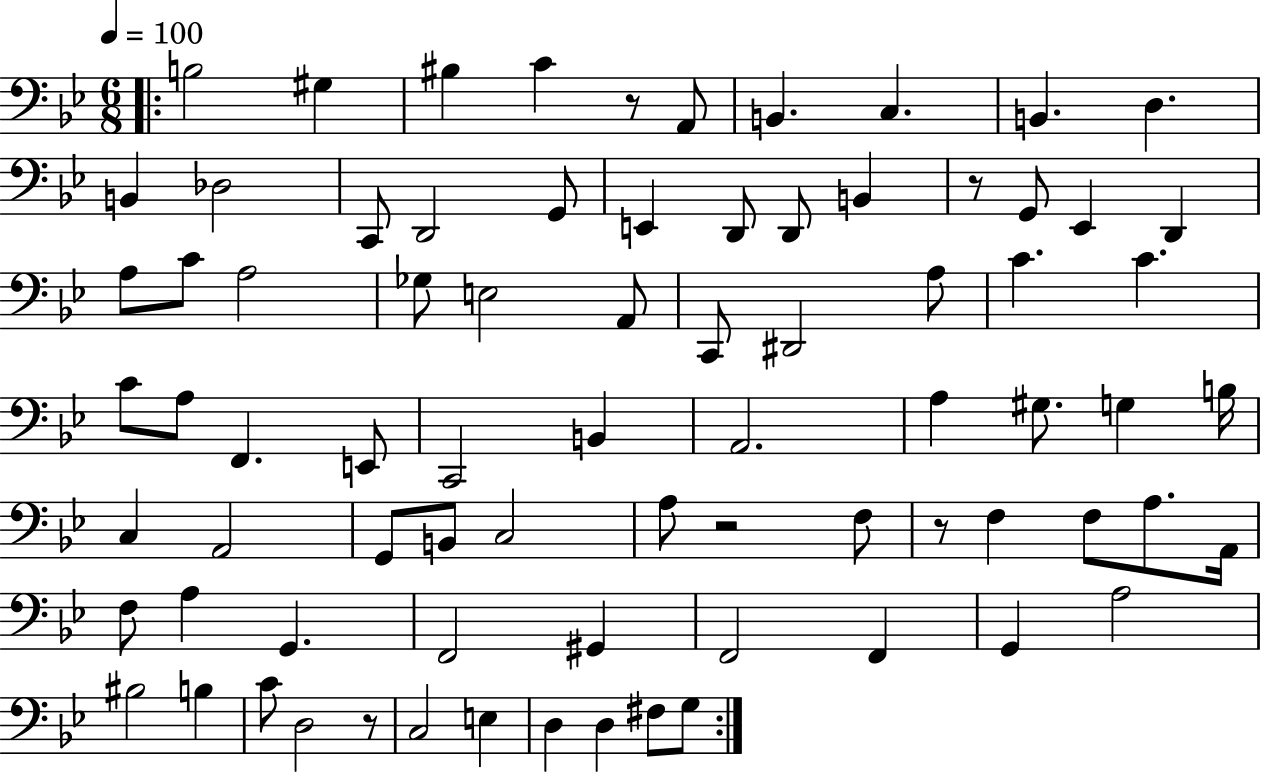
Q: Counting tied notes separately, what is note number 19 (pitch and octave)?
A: G2